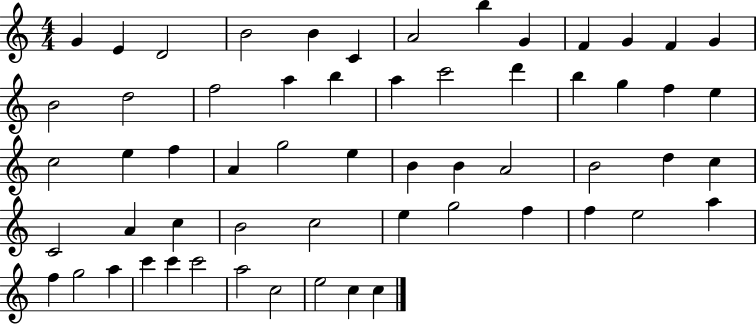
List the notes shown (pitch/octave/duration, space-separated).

G4/q E4/q D4/h B4/h B4/q C4/q A4/h B5/q G4/q F4/q G4/q F4/q G4/q B4/h D5/h F5/h A5/q B5/q A5/q C6/h D6/q B5/q G5/q F5/q E5/q C5/h E5/q F5/q A4/q G5/h E5/q B4/q B4/q A4/h B4/h D5/q C5/q C4/h A4/q C5/q B4/h C5/h E5/q G5/h F5/q F5/q E5/h A5/q F5/q G5/h A5/q C6/q C6/q C6/h A5/h C5/h E5/h C5/q C5/q